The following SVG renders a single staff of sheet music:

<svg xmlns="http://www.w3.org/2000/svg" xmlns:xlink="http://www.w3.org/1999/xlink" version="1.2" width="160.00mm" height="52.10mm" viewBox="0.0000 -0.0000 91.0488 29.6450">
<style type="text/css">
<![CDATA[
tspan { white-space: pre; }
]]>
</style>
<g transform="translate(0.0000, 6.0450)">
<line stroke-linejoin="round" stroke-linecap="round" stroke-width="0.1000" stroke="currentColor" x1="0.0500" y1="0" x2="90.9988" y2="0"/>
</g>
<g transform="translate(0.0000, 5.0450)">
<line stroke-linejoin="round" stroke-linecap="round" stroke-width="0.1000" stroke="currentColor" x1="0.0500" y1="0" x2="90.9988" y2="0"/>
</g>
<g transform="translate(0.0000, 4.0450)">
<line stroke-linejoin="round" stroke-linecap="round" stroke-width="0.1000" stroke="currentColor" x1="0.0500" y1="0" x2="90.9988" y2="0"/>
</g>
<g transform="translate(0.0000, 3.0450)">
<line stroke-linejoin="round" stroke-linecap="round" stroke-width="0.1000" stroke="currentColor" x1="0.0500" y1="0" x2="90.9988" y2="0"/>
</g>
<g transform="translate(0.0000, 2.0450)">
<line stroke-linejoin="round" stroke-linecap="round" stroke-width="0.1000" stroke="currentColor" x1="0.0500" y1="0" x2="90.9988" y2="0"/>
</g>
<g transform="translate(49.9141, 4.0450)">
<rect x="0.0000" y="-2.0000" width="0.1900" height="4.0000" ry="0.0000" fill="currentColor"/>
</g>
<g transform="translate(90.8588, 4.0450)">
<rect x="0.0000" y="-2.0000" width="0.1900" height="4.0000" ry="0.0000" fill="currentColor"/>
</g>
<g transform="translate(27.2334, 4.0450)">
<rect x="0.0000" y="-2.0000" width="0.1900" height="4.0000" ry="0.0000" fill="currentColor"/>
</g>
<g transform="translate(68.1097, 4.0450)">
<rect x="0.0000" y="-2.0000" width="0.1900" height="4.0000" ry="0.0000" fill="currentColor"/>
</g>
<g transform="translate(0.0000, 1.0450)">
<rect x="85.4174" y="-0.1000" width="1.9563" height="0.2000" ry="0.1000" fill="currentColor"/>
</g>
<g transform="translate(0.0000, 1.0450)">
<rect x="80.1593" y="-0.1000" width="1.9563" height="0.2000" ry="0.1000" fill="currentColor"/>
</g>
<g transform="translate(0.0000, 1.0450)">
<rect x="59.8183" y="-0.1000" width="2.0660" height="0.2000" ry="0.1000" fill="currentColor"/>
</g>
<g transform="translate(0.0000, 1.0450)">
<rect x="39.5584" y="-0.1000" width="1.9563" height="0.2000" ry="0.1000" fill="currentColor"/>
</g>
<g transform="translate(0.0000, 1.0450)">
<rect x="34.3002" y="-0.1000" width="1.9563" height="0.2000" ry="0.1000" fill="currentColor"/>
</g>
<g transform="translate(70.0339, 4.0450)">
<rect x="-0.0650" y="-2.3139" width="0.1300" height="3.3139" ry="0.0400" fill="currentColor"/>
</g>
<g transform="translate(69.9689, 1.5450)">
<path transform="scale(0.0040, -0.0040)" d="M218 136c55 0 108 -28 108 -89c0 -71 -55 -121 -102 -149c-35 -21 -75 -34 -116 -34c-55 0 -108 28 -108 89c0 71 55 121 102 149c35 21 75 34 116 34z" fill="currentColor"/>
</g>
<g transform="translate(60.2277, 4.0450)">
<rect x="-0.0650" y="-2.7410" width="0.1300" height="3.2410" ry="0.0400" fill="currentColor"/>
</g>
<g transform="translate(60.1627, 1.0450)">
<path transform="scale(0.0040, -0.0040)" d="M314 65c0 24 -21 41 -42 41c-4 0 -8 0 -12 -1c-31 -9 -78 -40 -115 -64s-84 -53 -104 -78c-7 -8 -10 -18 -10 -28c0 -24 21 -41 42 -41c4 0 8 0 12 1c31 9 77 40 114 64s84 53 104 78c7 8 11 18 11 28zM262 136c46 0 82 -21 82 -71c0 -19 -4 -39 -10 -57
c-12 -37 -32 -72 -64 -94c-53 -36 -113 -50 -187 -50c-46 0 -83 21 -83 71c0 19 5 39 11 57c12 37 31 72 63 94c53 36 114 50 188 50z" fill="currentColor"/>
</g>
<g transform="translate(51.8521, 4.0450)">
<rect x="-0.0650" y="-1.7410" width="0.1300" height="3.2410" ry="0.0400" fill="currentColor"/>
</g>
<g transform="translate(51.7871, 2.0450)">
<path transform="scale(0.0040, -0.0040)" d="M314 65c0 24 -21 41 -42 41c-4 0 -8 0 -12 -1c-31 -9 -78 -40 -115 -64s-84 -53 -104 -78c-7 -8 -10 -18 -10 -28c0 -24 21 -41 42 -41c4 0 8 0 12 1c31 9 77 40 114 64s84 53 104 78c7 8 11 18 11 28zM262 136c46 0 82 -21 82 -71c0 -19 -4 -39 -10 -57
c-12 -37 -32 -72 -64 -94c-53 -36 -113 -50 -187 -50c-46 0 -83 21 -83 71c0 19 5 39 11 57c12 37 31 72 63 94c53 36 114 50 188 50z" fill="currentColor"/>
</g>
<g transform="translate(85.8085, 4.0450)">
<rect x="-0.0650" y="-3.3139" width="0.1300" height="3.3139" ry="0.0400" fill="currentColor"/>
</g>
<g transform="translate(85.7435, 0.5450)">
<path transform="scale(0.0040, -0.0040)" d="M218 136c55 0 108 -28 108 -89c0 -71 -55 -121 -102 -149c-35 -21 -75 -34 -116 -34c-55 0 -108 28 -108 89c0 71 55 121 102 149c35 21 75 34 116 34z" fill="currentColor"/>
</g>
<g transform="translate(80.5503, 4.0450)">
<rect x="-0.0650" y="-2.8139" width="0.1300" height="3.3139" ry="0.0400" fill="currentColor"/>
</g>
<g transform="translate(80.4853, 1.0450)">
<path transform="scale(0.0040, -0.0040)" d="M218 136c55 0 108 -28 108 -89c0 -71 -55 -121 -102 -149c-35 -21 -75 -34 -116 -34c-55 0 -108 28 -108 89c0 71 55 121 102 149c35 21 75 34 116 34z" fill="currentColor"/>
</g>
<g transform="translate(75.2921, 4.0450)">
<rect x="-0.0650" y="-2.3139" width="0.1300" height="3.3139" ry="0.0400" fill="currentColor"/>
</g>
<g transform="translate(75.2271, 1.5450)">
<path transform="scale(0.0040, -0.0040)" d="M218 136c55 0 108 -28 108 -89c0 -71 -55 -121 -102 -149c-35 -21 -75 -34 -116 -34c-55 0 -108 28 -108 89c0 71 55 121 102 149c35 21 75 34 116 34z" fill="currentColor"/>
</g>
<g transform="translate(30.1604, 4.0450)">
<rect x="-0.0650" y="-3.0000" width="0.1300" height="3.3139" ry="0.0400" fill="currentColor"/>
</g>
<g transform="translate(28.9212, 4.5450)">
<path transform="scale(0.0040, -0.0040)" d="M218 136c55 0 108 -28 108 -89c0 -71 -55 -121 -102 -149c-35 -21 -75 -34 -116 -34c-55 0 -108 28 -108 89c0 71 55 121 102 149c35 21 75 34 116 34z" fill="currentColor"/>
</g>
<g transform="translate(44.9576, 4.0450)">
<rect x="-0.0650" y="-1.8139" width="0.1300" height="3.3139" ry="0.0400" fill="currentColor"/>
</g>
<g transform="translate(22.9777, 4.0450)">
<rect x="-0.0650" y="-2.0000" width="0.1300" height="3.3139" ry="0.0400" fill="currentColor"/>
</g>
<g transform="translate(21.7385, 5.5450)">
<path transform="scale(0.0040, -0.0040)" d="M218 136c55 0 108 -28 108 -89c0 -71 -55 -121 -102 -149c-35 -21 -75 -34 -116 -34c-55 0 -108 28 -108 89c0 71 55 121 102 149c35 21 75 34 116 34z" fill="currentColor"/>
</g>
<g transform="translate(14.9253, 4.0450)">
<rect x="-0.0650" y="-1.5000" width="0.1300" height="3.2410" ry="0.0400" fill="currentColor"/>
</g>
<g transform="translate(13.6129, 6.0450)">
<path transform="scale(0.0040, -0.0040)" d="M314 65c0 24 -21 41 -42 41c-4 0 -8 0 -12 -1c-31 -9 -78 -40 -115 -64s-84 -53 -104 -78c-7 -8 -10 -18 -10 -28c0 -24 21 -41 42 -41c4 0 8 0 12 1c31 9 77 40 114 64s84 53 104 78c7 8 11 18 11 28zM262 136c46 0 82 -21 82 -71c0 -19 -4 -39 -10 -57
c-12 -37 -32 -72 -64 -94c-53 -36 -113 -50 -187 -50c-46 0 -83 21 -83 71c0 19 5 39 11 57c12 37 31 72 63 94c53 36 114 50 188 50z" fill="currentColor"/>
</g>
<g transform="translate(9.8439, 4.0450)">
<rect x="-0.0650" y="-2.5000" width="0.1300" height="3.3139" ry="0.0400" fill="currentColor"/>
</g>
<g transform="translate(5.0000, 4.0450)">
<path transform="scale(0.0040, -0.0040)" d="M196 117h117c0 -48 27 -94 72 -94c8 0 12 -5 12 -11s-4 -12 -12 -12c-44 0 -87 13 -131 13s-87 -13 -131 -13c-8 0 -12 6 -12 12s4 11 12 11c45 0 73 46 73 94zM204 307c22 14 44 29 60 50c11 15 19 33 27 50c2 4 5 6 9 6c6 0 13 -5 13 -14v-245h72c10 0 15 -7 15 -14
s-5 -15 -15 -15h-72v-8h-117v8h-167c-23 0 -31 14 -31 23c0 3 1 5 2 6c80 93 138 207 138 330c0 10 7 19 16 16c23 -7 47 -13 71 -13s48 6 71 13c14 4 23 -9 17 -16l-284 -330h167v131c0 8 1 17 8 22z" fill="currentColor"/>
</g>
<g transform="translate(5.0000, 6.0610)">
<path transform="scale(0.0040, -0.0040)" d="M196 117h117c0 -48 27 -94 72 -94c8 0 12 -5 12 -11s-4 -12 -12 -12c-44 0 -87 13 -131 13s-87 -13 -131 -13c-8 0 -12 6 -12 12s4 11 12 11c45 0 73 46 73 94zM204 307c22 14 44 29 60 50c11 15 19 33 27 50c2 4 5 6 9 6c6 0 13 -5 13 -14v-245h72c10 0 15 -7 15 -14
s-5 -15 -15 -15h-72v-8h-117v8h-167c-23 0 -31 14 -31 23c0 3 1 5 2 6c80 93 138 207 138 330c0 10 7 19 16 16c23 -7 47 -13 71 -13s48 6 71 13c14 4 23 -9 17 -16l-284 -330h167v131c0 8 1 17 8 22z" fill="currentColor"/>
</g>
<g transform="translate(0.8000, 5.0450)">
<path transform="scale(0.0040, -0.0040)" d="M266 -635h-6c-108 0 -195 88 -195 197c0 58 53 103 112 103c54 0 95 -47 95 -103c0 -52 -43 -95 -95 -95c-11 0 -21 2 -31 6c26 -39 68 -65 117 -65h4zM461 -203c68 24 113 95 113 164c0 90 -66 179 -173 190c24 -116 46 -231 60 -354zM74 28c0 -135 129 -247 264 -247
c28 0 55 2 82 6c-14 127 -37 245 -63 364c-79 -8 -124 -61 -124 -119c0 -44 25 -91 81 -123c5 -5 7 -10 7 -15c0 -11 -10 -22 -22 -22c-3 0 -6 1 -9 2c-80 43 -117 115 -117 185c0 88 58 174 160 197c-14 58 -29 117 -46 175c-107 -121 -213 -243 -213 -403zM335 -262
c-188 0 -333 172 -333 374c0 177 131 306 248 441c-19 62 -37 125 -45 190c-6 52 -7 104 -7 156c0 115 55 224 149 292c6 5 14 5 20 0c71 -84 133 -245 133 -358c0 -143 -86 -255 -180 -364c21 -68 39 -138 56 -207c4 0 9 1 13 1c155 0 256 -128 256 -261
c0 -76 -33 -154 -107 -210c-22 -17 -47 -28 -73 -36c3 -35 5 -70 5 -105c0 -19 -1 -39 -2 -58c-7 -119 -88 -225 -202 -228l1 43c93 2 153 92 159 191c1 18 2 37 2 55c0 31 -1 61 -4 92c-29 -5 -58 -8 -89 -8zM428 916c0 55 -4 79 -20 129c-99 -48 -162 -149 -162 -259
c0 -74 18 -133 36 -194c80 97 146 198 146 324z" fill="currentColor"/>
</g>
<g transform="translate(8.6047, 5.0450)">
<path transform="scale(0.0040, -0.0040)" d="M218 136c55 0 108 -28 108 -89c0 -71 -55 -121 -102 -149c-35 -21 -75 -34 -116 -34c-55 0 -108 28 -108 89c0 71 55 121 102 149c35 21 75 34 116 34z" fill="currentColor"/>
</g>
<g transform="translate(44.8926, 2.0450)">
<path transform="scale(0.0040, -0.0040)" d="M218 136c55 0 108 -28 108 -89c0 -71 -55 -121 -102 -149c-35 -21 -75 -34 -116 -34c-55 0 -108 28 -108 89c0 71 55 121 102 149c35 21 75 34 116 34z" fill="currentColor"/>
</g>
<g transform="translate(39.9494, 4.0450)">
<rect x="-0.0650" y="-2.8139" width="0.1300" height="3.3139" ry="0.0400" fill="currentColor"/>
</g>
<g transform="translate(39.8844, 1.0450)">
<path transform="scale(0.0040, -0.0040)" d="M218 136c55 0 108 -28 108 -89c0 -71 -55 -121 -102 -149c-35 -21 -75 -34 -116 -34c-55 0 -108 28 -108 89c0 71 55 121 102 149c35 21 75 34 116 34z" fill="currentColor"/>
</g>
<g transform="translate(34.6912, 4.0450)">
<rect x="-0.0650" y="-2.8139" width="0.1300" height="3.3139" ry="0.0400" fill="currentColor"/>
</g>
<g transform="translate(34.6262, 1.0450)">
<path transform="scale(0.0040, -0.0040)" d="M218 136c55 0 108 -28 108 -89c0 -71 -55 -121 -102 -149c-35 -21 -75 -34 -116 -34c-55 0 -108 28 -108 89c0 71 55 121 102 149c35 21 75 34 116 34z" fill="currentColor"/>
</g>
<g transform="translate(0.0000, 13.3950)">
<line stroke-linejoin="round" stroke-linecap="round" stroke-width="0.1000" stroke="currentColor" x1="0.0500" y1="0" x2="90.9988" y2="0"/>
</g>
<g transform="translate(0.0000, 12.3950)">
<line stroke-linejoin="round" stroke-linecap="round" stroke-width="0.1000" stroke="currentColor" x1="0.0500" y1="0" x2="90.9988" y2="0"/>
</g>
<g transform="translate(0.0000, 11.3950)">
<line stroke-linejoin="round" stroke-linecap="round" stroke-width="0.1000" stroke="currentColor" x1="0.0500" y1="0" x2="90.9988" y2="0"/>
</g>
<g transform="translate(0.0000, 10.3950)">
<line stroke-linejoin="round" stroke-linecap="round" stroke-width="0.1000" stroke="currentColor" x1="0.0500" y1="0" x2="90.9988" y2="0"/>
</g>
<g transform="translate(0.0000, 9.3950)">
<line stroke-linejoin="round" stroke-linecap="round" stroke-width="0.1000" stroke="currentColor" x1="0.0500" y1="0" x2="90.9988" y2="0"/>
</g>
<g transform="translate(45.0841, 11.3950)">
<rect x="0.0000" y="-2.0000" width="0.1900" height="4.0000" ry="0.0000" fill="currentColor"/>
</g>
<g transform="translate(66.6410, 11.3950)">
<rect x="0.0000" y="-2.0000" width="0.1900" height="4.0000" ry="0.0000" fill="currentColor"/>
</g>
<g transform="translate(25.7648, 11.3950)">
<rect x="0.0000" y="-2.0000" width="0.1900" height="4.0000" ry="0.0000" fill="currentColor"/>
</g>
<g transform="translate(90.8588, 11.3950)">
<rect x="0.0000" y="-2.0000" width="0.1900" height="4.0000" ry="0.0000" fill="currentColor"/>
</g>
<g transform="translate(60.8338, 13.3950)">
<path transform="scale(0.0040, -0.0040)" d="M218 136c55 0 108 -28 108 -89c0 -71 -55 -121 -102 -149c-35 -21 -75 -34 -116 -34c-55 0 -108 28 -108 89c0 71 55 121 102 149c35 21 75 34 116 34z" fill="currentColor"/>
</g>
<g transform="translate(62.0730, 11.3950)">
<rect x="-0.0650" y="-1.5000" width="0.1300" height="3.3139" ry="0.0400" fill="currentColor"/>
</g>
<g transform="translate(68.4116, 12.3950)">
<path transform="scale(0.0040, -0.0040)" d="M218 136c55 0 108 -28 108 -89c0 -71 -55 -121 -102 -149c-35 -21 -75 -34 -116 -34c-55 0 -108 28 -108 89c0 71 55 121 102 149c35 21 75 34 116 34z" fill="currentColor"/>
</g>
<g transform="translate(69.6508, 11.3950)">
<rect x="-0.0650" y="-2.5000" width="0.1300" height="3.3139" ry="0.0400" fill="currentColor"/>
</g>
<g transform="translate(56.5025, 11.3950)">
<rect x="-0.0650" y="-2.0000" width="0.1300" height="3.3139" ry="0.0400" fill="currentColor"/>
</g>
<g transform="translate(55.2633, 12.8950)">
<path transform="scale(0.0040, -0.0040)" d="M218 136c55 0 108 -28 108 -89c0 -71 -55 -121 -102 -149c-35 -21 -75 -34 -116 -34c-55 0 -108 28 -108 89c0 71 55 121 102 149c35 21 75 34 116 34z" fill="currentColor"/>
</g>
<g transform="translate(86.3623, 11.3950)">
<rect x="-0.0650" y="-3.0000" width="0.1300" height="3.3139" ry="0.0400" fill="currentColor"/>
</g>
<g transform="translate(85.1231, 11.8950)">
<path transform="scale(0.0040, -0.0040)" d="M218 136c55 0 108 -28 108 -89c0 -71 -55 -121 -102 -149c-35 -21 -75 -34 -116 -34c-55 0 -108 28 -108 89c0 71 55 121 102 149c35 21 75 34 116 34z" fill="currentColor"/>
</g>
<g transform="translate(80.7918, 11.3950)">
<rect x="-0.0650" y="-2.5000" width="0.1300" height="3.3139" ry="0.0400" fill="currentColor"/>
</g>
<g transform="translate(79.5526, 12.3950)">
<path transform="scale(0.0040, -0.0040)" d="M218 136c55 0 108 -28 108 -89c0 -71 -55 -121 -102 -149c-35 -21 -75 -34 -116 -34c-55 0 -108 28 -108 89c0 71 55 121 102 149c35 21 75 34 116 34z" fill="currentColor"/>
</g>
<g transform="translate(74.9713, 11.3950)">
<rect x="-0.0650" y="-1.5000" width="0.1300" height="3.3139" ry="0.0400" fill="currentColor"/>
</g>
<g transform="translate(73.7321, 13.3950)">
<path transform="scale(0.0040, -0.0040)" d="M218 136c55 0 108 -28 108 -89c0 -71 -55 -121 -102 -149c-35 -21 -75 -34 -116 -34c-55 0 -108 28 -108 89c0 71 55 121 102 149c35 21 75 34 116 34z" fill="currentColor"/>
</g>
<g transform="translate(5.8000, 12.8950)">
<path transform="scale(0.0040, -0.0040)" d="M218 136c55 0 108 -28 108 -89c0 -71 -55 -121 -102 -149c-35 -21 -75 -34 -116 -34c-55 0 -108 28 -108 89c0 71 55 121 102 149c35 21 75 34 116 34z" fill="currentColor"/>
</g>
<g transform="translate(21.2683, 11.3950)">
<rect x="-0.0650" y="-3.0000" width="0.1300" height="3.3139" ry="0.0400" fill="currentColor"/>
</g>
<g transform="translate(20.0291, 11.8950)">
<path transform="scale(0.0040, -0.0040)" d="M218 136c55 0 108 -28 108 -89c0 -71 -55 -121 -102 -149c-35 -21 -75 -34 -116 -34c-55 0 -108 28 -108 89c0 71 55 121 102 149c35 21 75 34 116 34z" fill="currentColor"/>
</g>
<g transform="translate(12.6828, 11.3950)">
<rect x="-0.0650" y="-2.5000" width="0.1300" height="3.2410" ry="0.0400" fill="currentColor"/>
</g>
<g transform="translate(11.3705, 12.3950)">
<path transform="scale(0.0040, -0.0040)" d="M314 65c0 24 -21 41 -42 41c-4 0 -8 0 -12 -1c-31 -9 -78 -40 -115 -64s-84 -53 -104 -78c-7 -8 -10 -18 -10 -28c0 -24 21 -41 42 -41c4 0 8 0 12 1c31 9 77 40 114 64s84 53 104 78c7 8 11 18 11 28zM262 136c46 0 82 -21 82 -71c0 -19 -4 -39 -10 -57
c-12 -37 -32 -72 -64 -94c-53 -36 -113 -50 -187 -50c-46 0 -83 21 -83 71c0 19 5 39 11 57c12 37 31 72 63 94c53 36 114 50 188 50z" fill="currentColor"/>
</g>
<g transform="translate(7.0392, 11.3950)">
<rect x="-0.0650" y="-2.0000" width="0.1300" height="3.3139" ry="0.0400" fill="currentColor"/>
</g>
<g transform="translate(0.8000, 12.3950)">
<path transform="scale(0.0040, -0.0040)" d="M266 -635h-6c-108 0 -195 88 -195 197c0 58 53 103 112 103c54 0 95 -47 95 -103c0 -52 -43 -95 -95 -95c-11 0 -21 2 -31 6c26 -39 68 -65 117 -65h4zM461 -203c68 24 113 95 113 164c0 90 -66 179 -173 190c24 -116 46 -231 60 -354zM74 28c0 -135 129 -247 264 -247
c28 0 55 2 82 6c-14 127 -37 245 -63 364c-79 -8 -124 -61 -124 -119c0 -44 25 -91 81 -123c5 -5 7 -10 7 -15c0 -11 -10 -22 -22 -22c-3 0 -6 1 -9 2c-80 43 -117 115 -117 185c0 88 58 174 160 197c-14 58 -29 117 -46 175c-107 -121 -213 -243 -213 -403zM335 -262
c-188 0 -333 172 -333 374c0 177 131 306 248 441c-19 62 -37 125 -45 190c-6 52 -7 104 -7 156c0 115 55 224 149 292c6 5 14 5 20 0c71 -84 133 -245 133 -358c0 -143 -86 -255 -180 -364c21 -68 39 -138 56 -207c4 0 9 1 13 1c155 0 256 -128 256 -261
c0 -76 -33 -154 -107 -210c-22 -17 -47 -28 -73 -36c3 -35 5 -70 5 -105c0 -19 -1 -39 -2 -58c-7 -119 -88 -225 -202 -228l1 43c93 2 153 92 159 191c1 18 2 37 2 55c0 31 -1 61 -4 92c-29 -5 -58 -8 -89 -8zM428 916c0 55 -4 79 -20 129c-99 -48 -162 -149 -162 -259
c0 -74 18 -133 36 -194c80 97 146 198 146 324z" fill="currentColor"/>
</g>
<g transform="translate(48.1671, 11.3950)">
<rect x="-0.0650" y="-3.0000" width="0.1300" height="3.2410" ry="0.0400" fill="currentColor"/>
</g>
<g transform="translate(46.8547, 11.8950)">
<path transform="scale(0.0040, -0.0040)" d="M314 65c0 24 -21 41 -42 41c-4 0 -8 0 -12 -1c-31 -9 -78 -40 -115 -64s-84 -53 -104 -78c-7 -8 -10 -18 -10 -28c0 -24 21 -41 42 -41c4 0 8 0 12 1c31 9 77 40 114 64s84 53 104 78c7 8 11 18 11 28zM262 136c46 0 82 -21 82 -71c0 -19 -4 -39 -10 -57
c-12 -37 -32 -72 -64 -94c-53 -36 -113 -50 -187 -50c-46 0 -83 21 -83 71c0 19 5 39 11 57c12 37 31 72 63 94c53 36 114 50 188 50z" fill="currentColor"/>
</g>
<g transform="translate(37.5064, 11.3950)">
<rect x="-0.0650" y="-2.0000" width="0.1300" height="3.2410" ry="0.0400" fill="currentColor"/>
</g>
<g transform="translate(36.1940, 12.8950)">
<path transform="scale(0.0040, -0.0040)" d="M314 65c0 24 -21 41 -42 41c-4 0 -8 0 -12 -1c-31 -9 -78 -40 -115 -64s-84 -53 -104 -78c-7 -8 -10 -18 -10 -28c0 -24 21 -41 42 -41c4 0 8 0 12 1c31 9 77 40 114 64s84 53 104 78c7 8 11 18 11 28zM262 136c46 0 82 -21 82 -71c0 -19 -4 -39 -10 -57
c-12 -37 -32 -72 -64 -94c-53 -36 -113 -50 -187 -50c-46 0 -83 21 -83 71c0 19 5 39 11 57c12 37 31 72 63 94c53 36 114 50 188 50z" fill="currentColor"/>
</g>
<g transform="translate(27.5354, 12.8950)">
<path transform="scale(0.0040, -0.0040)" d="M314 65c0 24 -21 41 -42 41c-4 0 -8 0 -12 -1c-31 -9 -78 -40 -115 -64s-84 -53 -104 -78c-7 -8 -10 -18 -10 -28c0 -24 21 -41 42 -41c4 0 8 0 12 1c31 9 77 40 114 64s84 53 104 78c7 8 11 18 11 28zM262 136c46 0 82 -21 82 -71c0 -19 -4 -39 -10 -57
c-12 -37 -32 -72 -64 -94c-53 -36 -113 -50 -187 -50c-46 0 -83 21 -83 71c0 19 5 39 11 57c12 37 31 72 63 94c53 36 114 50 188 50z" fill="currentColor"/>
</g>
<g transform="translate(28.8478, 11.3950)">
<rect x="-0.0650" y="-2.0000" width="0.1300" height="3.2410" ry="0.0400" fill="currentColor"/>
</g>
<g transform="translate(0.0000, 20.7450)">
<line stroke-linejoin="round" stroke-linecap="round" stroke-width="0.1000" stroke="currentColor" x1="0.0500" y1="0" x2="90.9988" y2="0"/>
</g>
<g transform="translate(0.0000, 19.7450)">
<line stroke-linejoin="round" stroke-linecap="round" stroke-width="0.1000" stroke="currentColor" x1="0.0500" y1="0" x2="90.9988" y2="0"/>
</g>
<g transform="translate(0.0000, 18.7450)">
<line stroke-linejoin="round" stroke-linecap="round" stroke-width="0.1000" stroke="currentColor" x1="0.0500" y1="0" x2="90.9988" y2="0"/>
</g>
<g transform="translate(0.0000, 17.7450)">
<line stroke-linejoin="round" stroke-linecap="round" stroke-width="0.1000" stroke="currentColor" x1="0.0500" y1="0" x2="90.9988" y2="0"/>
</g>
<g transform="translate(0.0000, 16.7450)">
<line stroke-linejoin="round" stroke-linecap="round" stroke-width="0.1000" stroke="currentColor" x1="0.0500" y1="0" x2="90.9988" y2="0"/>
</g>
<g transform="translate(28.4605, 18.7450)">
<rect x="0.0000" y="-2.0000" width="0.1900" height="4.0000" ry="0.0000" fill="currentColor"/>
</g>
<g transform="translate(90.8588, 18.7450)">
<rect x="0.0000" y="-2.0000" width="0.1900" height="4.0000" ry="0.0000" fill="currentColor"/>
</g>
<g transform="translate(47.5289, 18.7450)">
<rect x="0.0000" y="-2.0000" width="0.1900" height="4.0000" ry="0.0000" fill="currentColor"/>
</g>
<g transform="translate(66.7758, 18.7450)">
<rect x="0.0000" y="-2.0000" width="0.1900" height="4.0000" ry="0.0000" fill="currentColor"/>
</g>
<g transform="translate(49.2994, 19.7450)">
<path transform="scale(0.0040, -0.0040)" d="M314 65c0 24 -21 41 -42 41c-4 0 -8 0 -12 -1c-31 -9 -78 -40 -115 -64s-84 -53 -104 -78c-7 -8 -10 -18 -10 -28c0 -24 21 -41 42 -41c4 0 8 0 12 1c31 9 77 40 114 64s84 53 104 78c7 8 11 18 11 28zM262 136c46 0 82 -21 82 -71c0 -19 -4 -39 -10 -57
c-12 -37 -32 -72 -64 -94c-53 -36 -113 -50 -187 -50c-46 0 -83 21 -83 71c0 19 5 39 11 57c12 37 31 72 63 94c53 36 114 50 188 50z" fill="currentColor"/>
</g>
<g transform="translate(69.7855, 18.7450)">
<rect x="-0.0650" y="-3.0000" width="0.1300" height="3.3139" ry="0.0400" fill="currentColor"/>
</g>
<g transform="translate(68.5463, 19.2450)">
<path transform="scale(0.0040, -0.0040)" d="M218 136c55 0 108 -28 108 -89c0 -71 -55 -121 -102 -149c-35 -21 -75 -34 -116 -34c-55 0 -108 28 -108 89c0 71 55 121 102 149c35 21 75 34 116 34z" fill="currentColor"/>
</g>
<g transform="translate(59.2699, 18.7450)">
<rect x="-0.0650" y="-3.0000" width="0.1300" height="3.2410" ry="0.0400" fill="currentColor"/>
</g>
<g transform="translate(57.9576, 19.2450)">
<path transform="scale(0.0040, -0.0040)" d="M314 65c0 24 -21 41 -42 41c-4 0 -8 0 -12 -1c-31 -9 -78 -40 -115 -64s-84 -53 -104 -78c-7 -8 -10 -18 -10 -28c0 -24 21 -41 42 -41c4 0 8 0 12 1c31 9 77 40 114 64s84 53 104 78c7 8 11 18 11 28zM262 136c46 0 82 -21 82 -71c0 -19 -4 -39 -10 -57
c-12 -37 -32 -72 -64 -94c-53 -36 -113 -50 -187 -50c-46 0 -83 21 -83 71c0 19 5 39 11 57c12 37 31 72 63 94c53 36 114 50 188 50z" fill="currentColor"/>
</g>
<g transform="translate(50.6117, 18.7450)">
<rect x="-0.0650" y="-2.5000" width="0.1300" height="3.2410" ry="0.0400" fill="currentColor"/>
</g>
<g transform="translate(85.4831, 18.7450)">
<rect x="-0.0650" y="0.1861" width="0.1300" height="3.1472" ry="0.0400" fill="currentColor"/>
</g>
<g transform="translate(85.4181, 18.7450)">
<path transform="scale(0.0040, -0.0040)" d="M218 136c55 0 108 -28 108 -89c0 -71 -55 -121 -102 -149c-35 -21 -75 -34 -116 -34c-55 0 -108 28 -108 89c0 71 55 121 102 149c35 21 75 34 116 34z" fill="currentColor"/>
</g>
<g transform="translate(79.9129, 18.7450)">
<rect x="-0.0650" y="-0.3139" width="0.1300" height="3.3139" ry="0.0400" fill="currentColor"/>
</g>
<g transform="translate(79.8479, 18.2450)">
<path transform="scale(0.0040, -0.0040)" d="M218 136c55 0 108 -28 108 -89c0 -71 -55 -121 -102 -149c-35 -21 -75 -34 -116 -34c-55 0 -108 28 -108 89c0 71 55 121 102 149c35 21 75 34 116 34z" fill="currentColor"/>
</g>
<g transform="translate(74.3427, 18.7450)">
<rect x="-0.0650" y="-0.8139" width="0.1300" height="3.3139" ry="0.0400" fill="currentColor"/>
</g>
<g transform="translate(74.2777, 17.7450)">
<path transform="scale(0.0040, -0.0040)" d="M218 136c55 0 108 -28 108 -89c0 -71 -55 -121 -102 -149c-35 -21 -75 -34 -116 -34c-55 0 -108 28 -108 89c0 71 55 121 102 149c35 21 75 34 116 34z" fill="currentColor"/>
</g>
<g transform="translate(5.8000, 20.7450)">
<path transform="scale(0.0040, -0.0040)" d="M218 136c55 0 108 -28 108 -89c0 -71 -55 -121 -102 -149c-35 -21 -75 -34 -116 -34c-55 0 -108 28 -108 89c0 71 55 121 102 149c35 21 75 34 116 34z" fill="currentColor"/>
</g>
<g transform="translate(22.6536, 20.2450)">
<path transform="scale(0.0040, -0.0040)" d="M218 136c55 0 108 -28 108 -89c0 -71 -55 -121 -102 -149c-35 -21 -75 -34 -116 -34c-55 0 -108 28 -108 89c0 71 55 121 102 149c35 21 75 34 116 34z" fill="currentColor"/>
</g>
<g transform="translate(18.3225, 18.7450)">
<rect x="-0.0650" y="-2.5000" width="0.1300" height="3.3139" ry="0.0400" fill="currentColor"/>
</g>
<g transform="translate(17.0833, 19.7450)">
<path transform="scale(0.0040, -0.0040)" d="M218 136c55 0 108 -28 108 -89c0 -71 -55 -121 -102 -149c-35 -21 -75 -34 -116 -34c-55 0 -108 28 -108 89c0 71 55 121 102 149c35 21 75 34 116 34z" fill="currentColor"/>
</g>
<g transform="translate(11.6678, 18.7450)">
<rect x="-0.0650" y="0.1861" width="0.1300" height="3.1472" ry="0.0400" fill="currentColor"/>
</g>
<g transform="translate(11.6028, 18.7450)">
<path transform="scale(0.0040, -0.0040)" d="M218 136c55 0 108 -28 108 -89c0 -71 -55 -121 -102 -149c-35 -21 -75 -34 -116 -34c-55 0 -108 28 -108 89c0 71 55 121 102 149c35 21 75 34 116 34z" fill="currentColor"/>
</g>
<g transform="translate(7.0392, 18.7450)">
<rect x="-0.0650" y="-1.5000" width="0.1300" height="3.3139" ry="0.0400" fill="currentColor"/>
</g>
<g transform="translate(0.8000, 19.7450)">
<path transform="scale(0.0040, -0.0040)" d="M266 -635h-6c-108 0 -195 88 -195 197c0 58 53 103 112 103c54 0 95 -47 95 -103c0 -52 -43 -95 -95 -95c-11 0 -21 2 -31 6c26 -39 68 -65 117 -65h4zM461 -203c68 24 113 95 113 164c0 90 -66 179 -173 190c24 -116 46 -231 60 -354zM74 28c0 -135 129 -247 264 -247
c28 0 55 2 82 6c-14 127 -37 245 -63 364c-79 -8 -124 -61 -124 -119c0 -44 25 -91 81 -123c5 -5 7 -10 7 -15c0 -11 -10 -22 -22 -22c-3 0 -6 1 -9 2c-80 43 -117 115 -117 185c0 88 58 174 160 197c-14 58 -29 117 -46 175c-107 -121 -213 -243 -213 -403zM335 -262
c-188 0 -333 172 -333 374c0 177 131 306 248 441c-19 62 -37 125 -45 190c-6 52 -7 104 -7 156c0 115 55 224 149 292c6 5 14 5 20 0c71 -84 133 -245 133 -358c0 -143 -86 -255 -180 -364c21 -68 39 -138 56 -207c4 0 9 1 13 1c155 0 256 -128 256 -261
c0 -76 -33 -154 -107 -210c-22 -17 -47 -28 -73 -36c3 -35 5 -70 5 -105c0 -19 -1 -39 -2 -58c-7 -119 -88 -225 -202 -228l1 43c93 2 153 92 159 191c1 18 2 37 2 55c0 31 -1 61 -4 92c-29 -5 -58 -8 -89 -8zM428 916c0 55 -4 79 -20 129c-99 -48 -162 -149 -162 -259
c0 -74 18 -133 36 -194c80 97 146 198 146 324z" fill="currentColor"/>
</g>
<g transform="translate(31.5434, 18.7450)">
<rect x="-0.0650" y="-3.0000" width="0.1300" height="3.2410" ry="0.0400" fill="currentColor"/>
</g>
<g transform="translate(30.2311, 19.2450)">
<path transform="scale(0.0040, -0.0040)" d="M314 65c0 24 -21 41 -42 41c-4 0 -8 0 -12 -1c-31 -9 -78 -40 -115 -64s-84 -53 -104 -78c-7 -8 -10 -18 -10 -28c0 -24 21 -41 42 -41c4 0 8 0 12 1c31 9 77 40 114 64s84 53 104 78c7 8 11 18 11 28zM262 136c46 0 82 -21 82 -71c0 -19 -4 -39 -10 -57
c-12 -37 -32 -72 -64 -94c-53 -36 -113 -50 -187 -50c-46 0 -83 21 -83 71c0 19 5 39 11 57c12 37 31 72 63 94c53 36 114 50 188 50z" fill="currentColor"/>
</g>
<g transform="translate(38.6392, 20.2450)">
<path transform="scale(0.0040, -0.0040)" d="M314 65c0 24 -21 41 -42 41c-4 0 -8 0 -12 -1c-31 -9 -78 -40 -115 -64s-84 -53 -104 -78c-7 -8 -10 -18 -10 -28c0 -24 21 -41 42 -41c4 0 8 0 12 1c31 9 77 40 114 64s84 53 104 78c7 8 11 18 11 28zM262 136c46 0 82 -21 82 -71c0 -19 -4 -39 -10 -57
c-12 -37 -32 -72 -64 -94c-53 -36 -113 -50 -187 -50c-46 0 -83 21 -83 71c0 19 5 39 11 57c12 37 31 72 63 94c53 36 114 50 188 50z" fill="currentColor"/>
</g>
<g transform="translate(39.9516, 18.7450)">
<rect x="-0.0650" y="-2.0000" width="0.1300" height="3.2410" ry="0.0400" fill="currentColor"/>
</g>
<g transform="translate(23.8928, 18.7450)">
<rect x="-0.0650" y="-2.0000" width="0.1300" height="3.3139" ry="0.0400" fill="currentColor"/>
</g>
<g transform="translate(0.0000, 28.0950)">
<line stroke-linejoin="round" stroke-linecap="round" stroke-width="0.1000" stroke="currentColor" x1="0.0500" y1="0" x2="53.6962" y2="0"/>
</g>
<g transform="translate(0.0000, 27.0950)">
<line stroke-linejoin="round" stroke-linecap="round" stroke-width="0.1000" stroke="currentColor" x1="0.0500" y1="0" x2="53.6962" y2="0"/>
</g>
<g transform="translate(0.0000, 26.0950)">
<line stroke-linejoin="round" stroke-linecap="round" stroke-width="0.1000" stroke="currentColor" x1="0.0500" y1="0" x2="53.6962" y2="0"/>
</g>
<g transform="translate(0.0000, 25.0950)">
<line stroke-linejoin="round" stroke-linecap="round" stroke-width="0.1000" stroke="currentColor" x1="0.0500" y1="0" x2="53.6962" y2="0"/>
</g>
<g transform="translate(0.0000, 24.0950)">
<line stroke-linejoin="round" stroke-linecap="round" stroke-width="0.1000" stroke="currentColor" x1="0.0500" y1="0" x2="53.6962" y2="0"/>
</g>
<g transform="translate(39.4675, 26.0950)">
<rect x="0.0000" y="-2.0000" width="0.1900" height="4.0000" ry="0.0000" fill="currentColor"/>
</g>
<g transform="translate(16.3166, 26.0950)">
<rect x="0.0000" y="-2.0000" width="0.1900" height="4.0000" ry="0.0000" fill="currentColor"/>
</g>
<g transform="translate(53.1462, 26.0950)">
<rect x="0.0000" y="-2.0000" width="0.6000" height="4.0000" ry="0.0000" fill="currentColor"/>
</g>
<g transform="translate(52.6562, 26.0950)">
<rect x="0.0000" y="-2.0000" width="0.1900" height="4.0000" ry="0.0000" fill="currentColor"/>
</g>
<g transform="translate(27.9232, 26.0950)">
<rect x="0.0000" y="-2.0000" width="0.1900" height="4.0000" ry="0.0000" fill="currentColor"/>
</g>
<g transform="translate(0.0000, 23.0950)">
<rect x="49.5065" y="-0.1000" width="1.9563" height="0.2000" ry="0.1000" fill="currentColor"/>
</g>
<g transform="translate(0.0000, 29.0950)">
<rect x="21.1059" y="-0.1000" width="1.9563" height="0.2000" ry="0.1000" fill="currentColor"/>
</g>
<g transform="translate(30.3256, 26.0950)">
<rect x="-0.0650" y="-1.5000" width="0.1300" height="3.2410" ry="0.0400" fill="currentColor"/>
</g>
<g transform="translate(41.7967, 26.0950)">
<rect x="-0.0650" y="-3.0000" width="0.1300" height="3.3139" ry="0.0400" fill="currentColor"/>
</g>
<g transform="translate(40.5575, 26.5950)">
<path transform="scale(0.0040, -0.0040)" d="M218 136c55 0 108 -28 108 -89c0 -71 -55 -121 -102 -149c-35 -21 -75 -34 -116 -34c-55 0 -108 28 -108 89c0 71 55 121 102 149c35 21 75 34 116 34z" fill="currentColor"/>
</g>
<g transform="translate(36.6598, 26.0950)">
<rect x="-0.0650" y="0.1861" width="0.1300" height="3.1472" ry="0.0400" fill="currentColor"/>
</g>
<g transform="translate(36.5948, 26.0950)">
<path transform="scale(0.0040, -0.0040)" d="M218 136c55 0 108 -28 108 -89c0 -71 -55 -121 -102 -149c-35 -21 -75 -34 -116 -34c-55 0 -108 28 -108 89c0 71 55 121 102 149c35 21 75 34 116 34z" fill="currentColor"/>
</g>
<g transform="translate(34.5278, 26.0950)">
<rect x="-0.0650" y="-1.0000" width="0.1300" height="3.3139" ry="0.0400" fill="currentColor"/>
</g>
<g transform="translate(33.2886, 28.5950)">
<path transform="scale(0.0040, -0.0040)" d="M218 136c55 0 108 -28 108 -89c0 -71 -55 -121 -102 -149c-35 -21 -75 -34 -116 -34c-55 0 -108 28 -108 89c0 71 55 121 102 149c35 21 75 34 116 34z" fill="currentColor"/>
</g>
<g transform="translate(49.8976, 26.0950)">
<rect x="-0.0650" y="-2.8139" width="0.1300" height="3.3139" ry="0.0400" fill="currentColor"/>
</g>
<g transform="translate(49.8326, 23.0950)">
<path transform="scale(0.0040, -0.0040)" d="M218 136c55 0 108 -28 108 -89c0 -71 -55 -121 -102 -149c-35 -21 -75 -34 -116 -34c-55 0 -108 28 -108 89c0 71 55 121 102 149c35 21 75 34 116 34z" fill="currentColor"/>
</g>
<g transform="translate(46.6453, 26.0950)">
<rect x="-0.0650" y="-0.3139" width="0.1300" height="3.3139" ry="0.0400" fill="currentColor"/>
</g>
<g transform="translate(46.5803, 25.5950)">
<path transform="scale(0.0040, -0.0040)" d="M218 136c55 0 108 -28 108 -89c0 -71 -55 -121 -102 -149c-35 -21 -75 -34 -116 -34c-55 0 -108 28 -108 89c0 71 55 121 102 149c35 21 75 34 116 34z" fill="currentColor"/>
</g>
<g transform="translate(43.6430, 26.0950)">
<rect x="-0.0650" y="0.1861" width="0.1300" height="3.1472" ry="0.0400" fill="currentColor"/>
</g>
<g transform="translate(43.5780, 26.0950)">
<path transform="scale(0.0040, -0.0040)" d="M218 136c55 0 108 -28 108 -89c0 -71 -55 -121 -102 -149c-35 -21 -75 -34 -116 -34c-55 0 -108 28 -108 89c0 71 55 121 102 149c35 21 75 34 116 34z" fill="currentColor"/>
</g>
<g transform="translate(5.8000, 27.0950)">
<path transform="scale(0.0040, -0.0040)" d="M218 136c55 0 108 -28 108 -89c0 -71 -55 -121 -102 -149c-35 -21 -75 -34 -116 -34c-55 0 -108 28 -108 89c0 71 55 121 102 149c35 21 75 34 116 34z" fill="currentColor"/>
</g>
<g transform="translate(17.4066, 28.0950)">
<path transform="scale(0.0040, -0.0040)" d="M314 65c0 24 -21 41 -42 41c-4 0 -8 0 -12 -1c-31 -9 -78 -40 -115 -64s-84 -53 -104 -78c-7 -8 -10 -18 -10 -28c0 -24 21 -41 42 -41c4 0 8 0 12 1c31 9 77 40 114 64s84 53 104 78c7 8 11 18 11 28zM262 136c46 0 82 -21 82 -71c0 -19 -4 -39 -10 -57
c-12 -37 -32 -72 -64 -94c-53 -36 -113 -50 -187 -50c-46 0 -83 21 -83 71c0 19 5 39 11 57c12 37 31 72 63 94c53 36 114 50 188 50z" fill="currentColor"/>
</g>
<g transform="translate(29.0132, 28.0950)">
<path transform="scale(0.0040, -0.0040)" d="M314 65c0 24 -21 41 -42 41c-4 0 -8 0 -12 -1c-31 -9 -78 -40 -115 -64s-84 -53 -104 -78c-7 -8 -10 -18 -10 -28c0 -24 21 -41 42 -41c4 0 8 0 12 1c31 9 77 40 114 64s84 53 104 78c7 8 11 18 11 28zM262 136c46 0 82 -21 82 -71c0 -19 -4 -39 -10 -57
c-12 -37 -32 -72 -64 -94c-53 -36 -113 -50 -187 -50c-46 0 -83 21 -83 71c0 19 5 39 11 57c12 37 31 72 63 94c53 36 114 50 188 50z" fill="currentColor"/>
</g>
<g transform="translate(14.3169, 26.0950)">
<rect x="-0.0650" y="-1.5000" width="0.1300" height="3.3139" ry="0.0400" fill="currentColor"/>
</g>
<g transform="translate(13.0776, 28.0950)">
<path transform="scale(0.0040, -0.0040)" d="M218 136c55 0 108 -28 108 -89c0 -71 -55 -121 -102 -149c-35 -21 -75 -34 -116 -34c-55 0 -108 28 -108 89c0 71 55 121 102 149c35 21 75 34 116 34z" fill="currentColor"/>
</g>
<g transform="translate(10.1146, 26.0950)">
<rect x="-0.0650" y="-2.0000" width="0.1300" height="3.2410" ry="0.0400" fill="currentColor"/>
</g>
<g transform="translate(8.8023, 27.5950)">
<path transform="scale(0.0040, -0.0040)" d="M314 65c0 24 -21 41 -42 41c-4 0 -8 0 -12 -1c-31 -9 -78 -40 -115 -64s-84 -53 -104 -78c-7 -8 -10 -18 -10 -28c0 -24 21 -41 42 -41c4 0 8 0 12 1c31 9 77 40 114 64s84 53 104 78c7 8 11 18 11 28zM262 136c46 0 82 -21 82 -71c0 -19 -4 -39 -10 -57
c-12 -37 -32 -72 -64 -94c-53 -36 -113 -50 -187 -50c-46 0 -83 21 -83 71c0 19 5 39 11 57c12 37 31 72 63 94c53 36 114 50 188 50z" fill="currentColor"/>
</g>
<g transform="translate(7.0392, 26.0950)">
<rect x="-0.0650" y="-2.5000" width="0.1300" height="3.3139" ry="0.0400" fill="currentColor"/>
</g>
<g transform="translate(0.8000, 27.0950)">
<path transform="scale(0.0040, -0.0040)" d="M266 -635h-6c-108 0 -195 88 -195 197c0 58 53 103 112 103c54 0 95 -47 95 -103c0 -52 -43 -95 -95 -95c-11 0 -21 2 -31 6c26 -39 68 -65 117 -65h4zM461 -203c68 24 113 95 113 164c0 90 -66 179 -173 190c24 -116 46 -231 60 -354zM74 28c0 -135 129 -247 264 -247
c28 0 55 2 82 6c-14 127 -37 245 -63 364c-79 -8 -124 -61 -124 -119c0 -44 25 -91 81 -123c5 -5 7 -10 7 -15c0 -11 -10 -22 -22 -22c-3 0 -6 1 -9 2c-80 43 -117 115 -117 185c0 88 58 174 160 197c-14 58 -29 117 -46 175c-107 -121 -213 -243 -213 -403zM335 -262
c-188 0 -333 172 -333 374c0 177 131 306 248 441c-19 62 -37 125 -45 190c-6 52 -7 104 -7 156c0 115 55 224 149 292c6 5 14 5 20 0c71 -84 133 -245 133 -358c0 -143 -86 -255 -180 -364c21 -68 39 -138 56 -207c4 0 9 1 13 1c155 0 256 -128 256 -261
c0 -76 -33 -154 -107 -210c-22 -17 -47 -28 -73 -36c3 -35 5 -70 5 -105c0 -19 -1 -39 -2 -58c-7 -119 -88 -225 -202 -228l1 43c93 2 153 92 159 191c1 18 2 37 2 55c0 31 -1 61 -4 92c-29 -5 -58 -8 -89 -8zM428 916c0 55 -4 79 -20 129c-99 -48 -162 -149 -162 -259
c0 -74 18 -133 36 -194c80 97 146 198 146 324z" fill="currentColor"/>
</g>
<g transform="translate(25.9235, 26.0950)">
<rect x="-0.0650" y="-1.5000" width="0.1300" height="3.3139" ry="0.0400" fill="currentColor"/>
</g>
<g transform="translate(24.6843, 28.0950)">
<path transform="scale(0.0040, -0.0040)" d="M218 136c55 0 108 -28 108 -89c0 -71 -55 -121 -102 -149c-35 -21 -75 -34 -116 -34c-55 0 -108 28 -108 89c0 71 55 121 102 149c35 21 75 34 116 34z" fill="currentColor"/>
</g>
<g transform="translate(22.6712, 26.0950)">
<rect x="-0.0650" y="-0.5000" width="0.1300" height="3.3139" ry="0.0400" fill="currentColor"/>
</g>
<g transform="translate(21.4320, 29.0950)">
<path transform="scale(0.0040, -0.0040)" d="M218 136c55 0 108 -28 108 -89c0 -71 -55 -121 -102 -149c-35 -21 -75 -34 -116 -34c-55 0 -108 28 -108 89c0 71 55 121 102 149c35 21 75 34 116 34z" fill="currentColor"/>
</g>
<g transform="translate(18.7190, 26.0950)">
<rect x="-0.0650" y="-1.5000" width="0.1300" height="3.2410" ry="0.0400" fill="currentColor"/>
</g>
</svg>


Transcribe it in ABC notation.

X:1
T:
M:4/4
L:1/8
K:C
G2 E4 F2 | A2 a2 a2 f2 | f4 a4 | g2 g2 a2 b2 |
F2 G4 A2 | F4 F4 | A4 F2 E2 | G2 E2 G2 A2 |
E2 B2 G2 F2 | A4 F4 | G4 A4 | A2 d2 c2 B2 |
G2 F4 E2 | E4 C2 E2 | E4 D2 B2 | A2 B2 c2 a2 |]